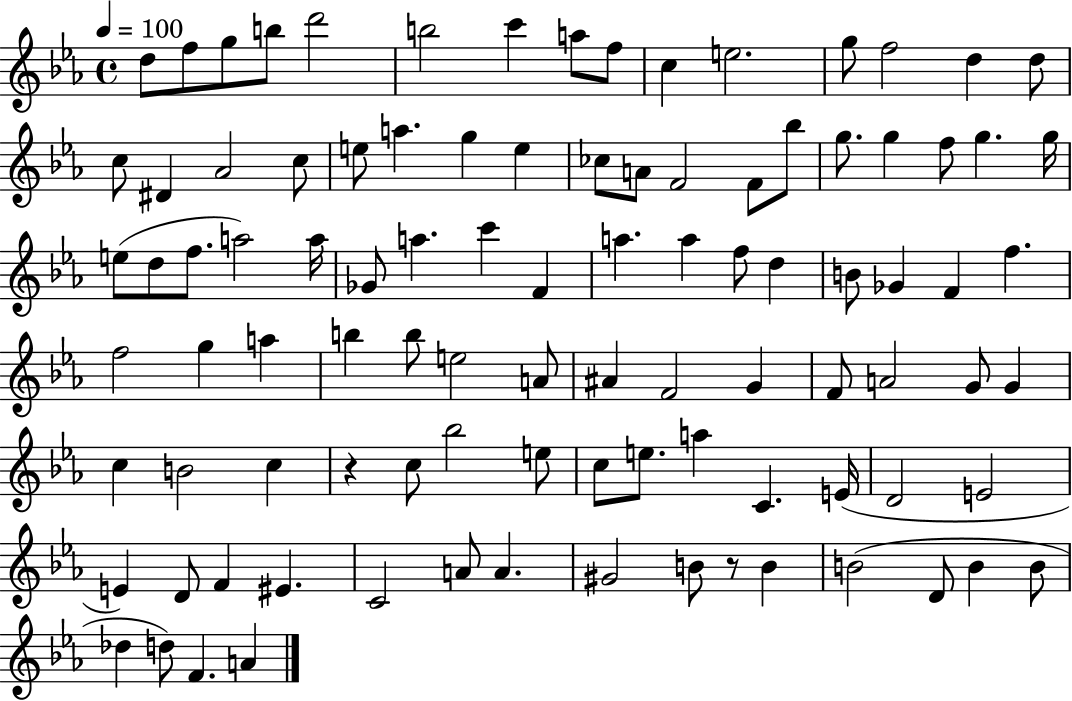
{
  \clef treble
  \time 4/4
  \defaultTimeSignature
  \key ees \major
  \tempo 4 = 100
  d''8 f''8 g''8 b''8 d'''2 | b''2 c'''4 a''8 f''8 | c''4 e''2. | g''8 f''2 d''4 d''8 | \break c''8 dis'4 aes'2 c''8 | e''8 a''4. g''4 e''4 | ces''8 a'8 f'2 f'8 bes''8 | g''8. g''4 f''8 g''4. g''16 | \break e''8( d''8 f''8. a''2) a''16 | ges'8 a''4. c'''4 f'4 | a''4. a''4 f''8 d''4 | b'8 ges'4 f'4 f''4. | \break f''2 g''4 a''4 | b''4 b''8 e''2 a'8 | ais'4 f'2 g'4 | f'8 a'2 g'8 g'4 | \break c''4 b'2 c''4 | r4 c''8 bes''2 e''8 | c''8 e''8. a''4 c'4. e'16( | d'2 e'2 | \break e'4) d'8 f'4 eis'4. | c'2 a'8 a'4. | gis'2 b'8 r8 b'4 | b'2( d'8 b'4 b'8 | \break des''4 d''8) f'4. a'4 | \bar "|."
}